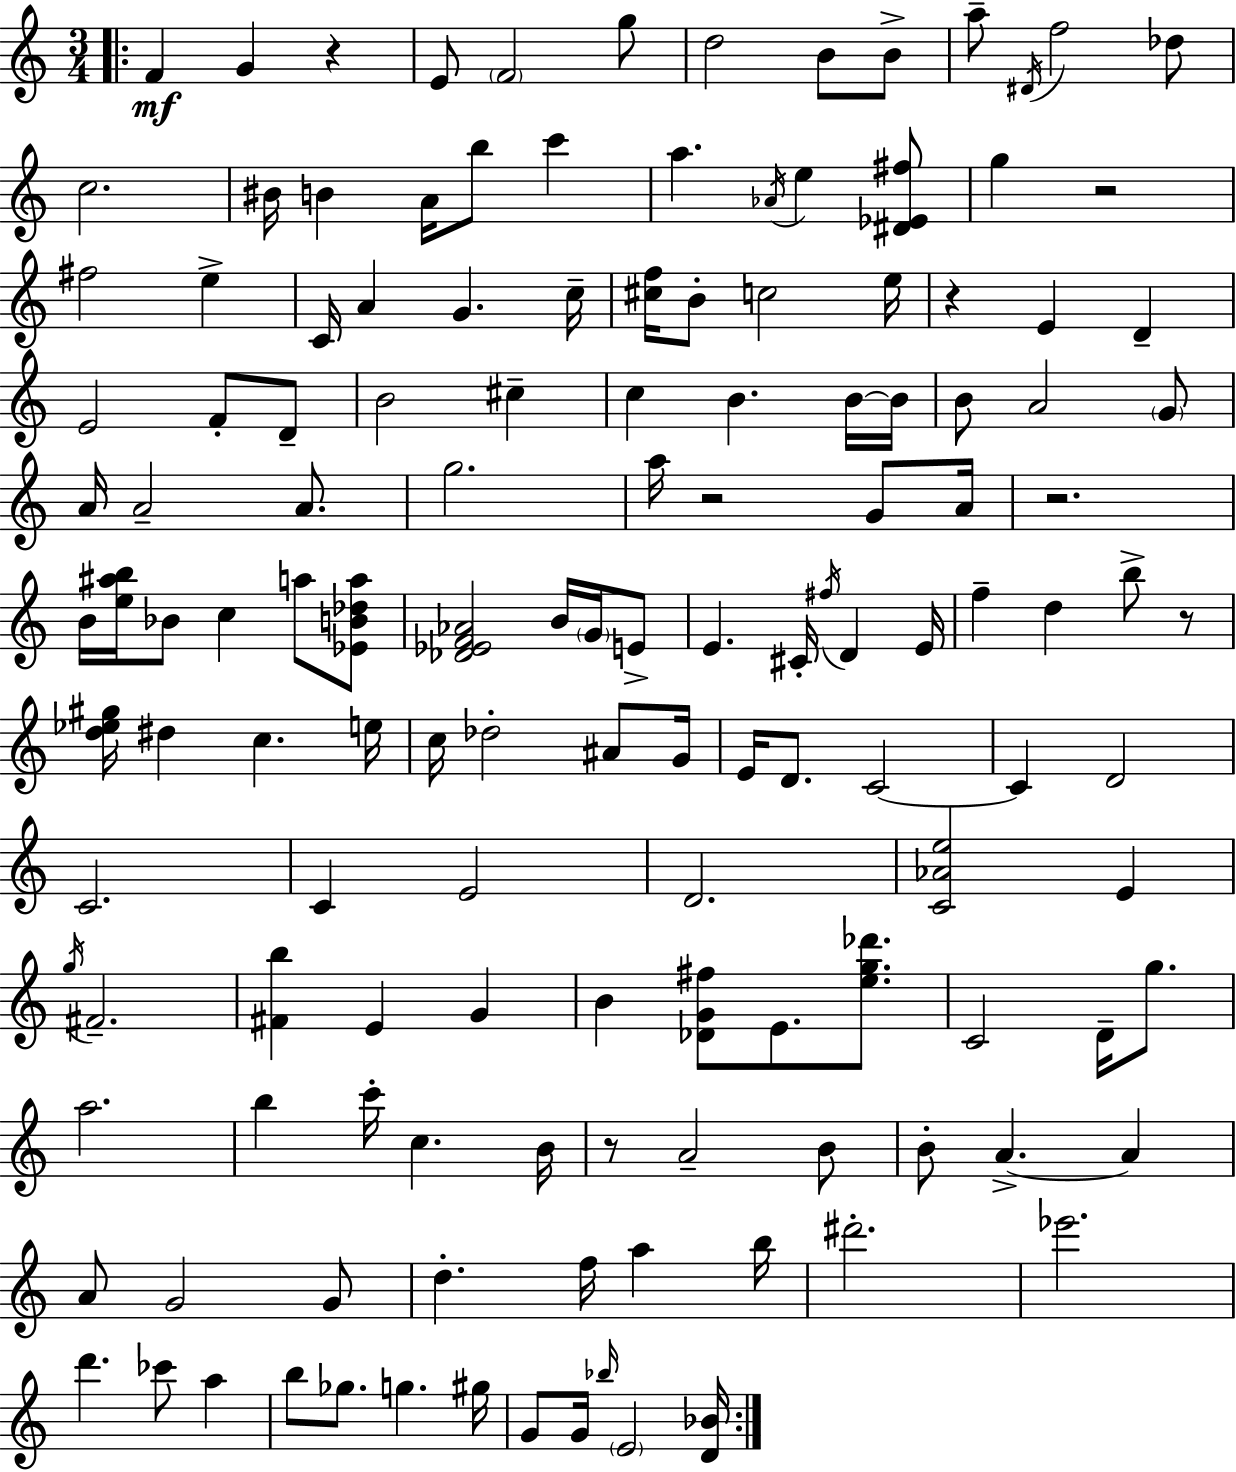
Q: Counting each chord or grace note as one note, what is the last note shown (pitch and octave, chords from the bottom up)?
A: [D4,Bb4]